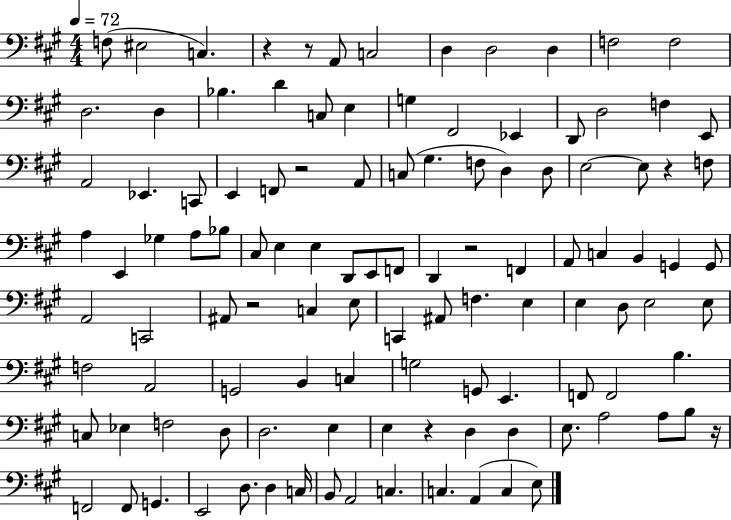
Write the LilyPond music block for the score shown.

{
  \clef bass
  \numericTimeSignature
  \time 4/4
  \key a \major
  \tempo 4 = 72
  f8( eis2 c4.) | r4 r8 a,8 c2 | d4 d2 d4 | f2 f2 | \break d2. d4 | bes4. d'4 c8 e4 | g4 fis,2 ees,4 | d,8 d2 f4 e,8 | \break a,2 ees,4. c,8 | e,4 f,8 r2 a,8 | c8( gis4. f8 d4) d8 | e2~ e8 r4 f8 | \break a4 e,4 ges4 a8 bes8 | cis8 e4 e4 d,8 e,8 f,8 | d,4 r2 f,4 | a,8 c4 b,4 g,4 g,8 | \break a,2 c,2 | ais,8 r2 c4 e8 | c,4 ais,8 f4. e4 | e4 d8 e2 e8 | \break f2 a,2 | g,2 b,4 c4 | g2 g,8 e,4. | f,8 f,2 b4. | \break c8 ees4 f2 d8 | d2. e4 | e4 r4 d4 d4 | e8. a2 a8 b8 r16 | \break f,2 f,8 g,4. | e,2 d8. d4 c16 | b,8 a,2 c4. | c4. a,4( c4 e8) | \break \bar "|."
}